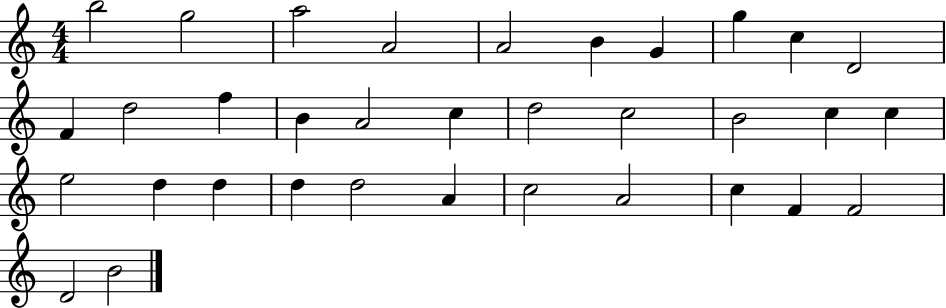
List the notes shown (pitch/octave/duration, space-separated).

B5/h G5/h A5/h A4/h A4/h B4/q G4/q G5/q C5/q D4/h F4/q D5/h F5/q B4/q A4/h C5/q D5/h C5/h B4/h C5/q C5/q E5/h D5/q D5/q D5/q D5/h A4/q C5/h A4/h C5/q F4/q F4/h D4/h B4/h